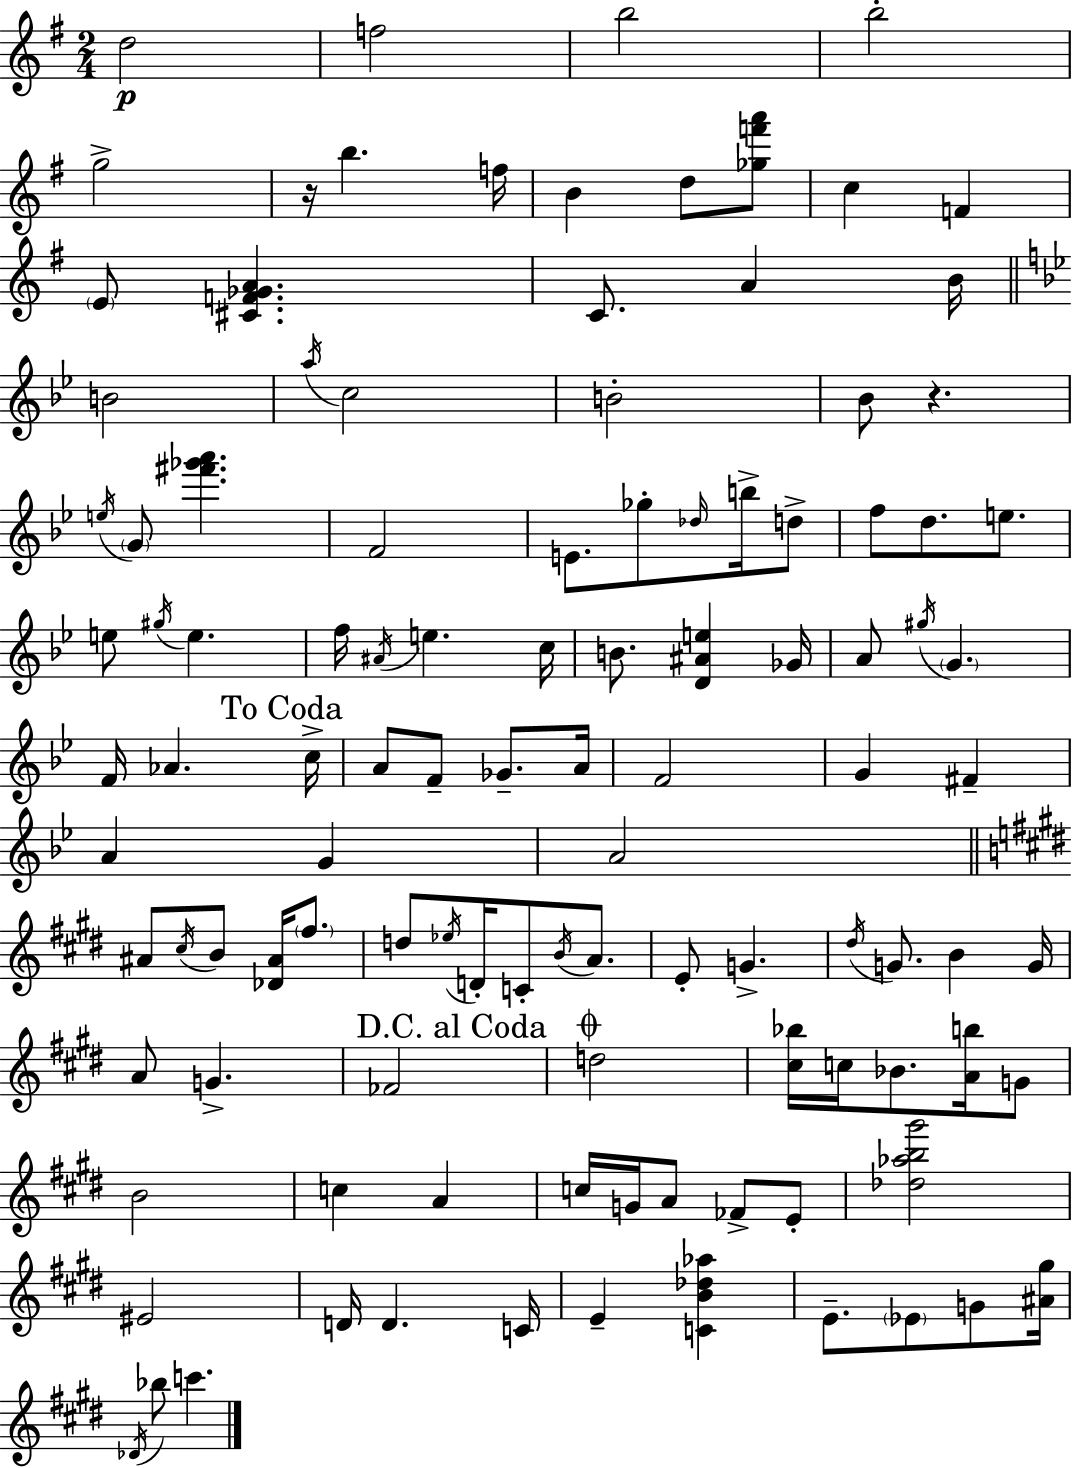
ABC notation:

X:1
T:
M:2/4
L:1/8
K:Em
!p!d4 | =f4 | b4 | .b4 |
!accent!g4 | z/2 b3 =f/2 | B2 d [_g=f'a'] | c2 =F2 |
E [^C=F_GA]3 | C3/2 A2 B/2 ||
K:Gm
=B4 | {/a/2} c4 | .=B4 | B z3 |
{/=e/2} G [^f'_g'a']3 | F4 | =E3/2 ._g {_d/2} !accent!=b/2 !accent!=d | f d3/2 =e3/2 |
=e {/^g/2} =e3 | f/2 {/^A/2} =e3 c/2 | =B3/2 [D^A=e]2 _G/2 | A {/^g/2} =G3 |
F/2 _A3 !accent!c/2 "^To Coda"| A !tenuto!F !tenuto!_G3/2 A/2 | F4 | G2 !tenuto!^F2 |
A2 G2 | A4 ||
K:E
^A {/c/2} B [_D^A]/2 f3/2 | =d {/_e/2} .=D/2 .=C {/B/2} A3/2 | .E !accent!=G3 | {/d/2} =G3/2 B2 =G/2 |
A !accent!=G3 | _F4 "^D.C. al Coda"| !coda!=d4 | [c_b]/2 =c/2 _B3/2 [A=b]/2 =G |
B4 | =c2 A2 | =c/2 =G/2 A !accent!_F .E | [_d_abg']4 |
^E4 | =D/2 =D3 =C/2 | !tenuto!E2 [=CB_d_a]2 | !tenuto!E3/2 _E =G [^A^g]/2 |
{/_D/2} _b =c'3 |]